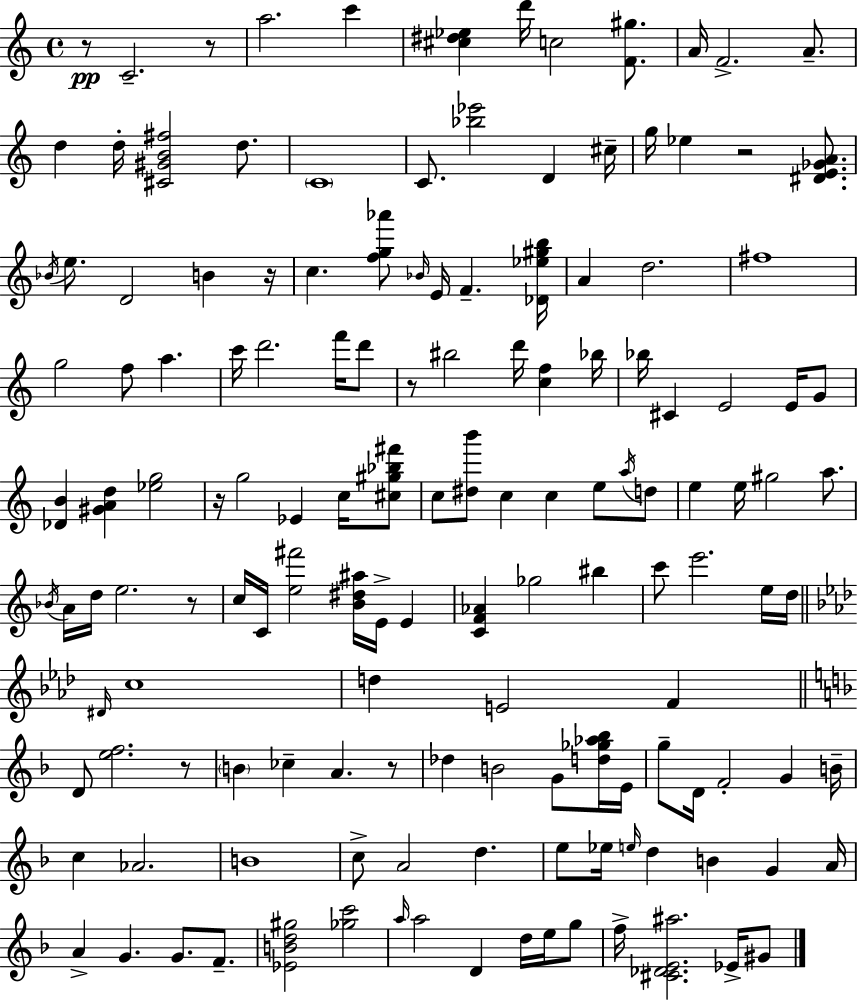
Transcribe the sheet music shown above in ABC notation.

X:1
T:
M:C
L:1/8
K:C
!pp!z !tenuto!C6 z | a6 c'2 | [^c^d_e]2 =d'/2 =c4 [F^g]3/2 | A/2 !accent!F6 !tenuto!A3/2 |
d2 .d/2 [^C^GB^f]4 d3/2 | C8 | C3/2 [_b_e']4 D2 !tenuto!^c/2 | g/2 _e2 z4 [^D=E_GA]3/2 |
{/_B/2} e3/2 D4 =B2 z/2 | c3 [fg_a'] {_B/2} E/2 !tenuto!F3 [_D_e^g=b]/2 | A2 d6 | ^f8 |
g4 f a3 | c'/2 d'6 f'/2 d' | z ^b4 d'/2 [cf]2 _b/2 | _b/2 ^C2 E4 E/2 G |
[_DB]2 [^GA=d]2 [_e=g]4 | z/2 g4 _E2 c/2 [^c^g_b^f'] | c [^db'] c2 c2 e {/a/2} =d | e2 e/2 ^g4 a3/2 |
{/_B/2} A/2 d/2 e6 z | c/2 C/2 [e^f']4 [B^d^a]/2 !accent!E/2 E2 | [CF_A]2 _g4 ^b2 | c' e'6 e/2 d/2 ||
K:Fm
{^D/2} c8 | =d2 =E4 F2 ||
K:F
D [ef]6 z | =B2 !tenuto!_c2 A3 z | _d2 =B4 G [=d_g_a_b]/2 E/2 | !tenuto!g D/2 .F4 G2 !tenuto!=B/2 |
c2 _A6 | =B8 | !accent!c A4 d3 | e _e/2 {=e/2} d2 =B2 G2 A/2 |
!accent!A2 G3 G3/2 !tenuto!F3/2 | [_E=Bd^g]4 [_gc']4 | {a/2} a4 D2 d/2 e/2 g | !accent!f/2 [^C_DE^a]6 !accent!_E/2 ^G |]